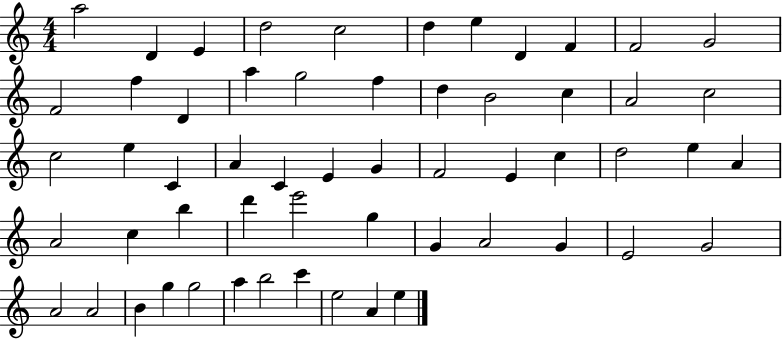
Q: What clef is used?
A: treble